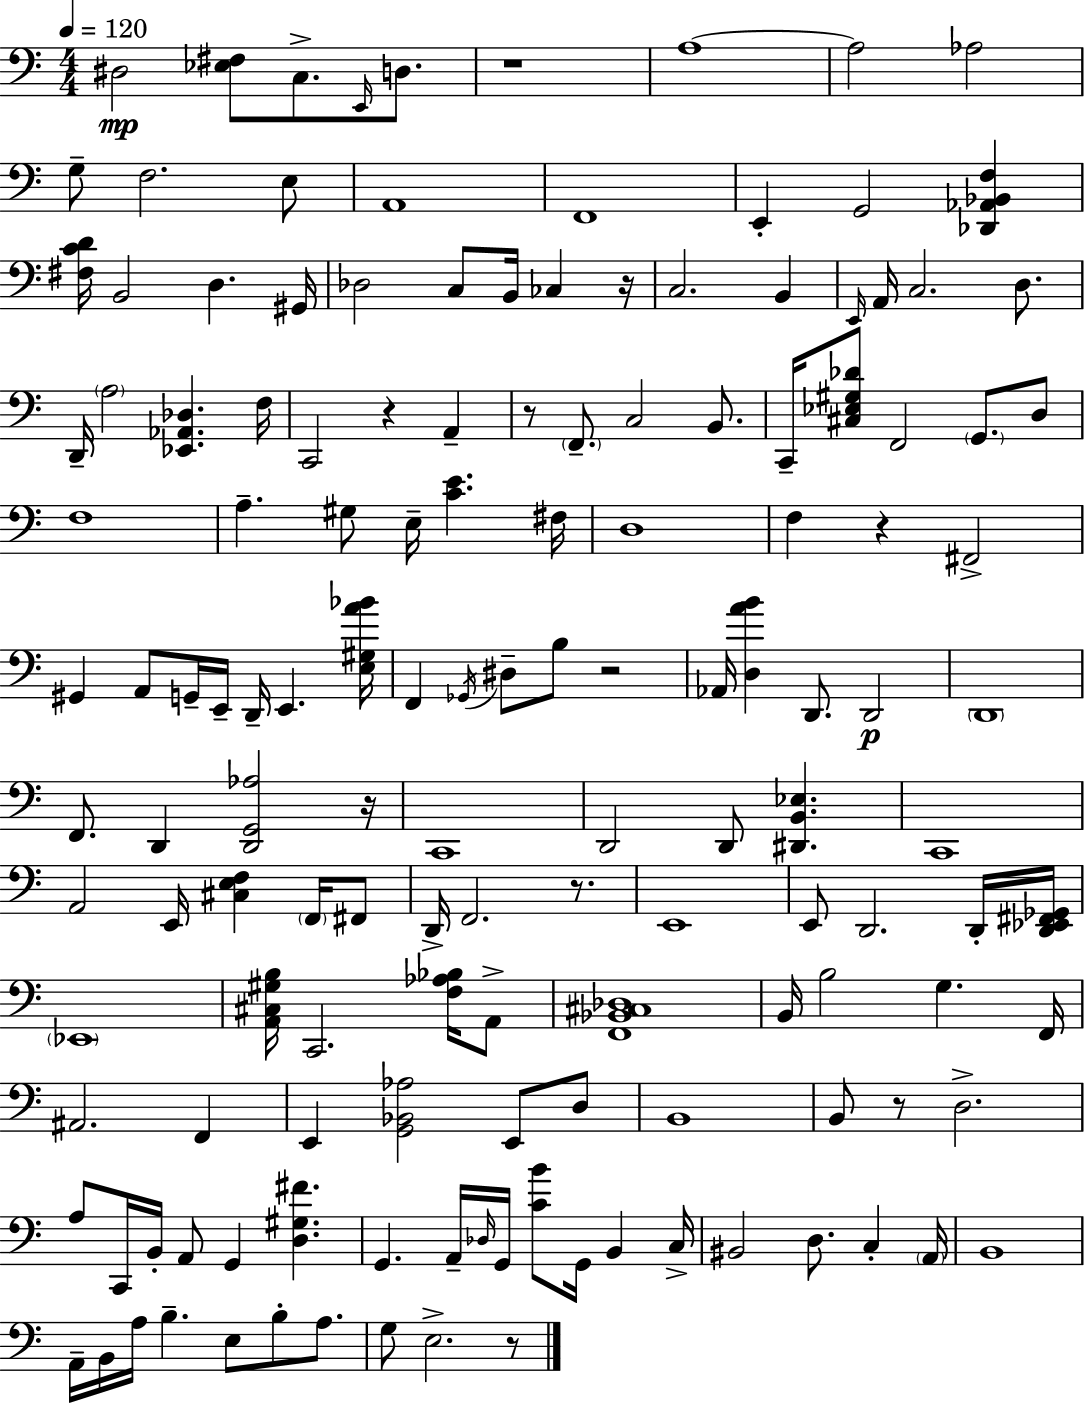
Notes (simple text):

D#3/h [Eb3,F#3]/e C3/e. {E2/s} D3/e. R/w A3/w A3/h Ab3/h G3/e F3/h. E3/e A2/w F2/w E2/q G2/h [Db2,Ab2,Bb2,F3]/q [F#3,C4,D4]/s B2/h D3/q. G#2/s Db3/h C3/e B2/s Cb3/q R/s C3/h. B2/q {E2/s} A2/s C3/h. D3/e. D2/s A3/h [Eb2,Ab2,Db3]/q. F3/s C2/h R/q A2/q R/e F2/e. C3/h B2/e. C2/s [C#3,Eb3,G#3,Db4]/e F2/h G2/e. D3/e F3/w A3/q. G#3/e E3/s [C4,E4]/q. F#3/s D3/w F3/q R/q F#2/h G#2/q A2/e G2/s E2/s D2/s E2/q. [E3,G#3,A4,Bb4]/s F2/q {Gb2/s} D#3/e B3/e R/h Ab2/s [D3,A4,B4]/q D2/e. D2/h D2/w F2/e. D2/q [D2,G2,Ab3]/h R/s C2/w D2/h D2/e [D#2,B2,Eb3]/q. C2/w A2/h E2/s [C#3,E3,F3]/q F2/s F#2/e D2/s F2/h. R/e. E2/w E2/e D2/h. D2/s [D2,Eb2,F#2,Gb2]/s Eb2/w [A2,C#3,G#3,B3]/s C2/h. [F3,Ab3,Bb3]/s A2/e [F2,Bb2,C#3,Db3]/w B2/s B3/h G3/q. F2/s A#2/h. F2/q E2/q [G2,Bb2,Ab3]/h E2/e D3/e B2/w B2/e R/e D3/h. A3/e C2/s B2/s A2/e G2/q [D3,G#3,F#4]/q. G2/q. A2/s {Db3/s} G2/s [C4,B4]/e G2/s B2/q C3/s B#2/h D3/e. C3/q A2/s B2/w A2/s B2/s A3/s B3/q. E3/e B3/e A3/e. G3/e E3/h. R/e